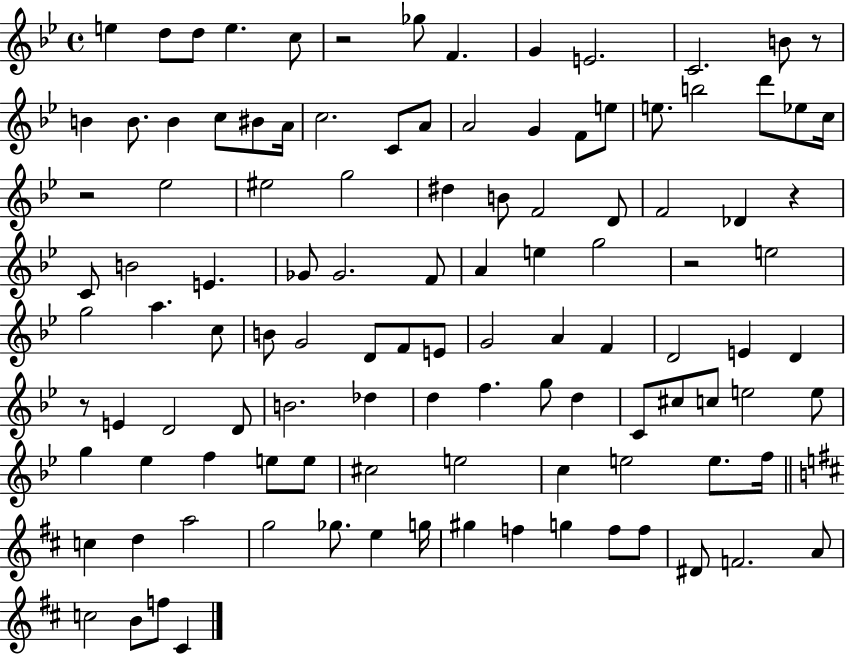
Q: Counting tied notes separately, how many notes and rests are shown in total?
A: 112